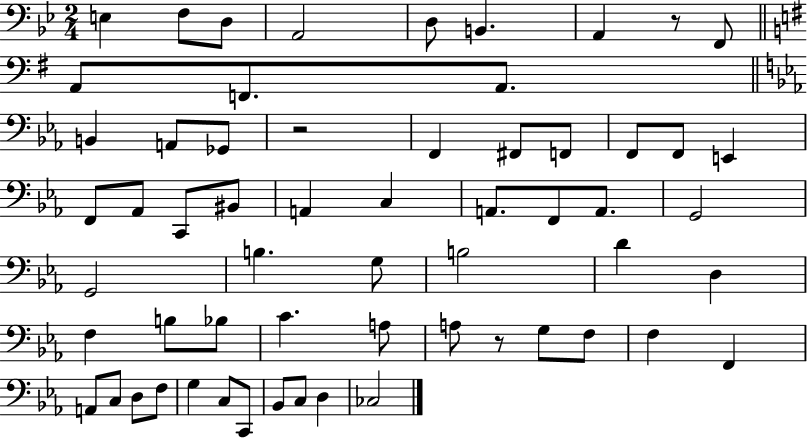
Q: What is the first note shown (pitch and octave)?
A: E3